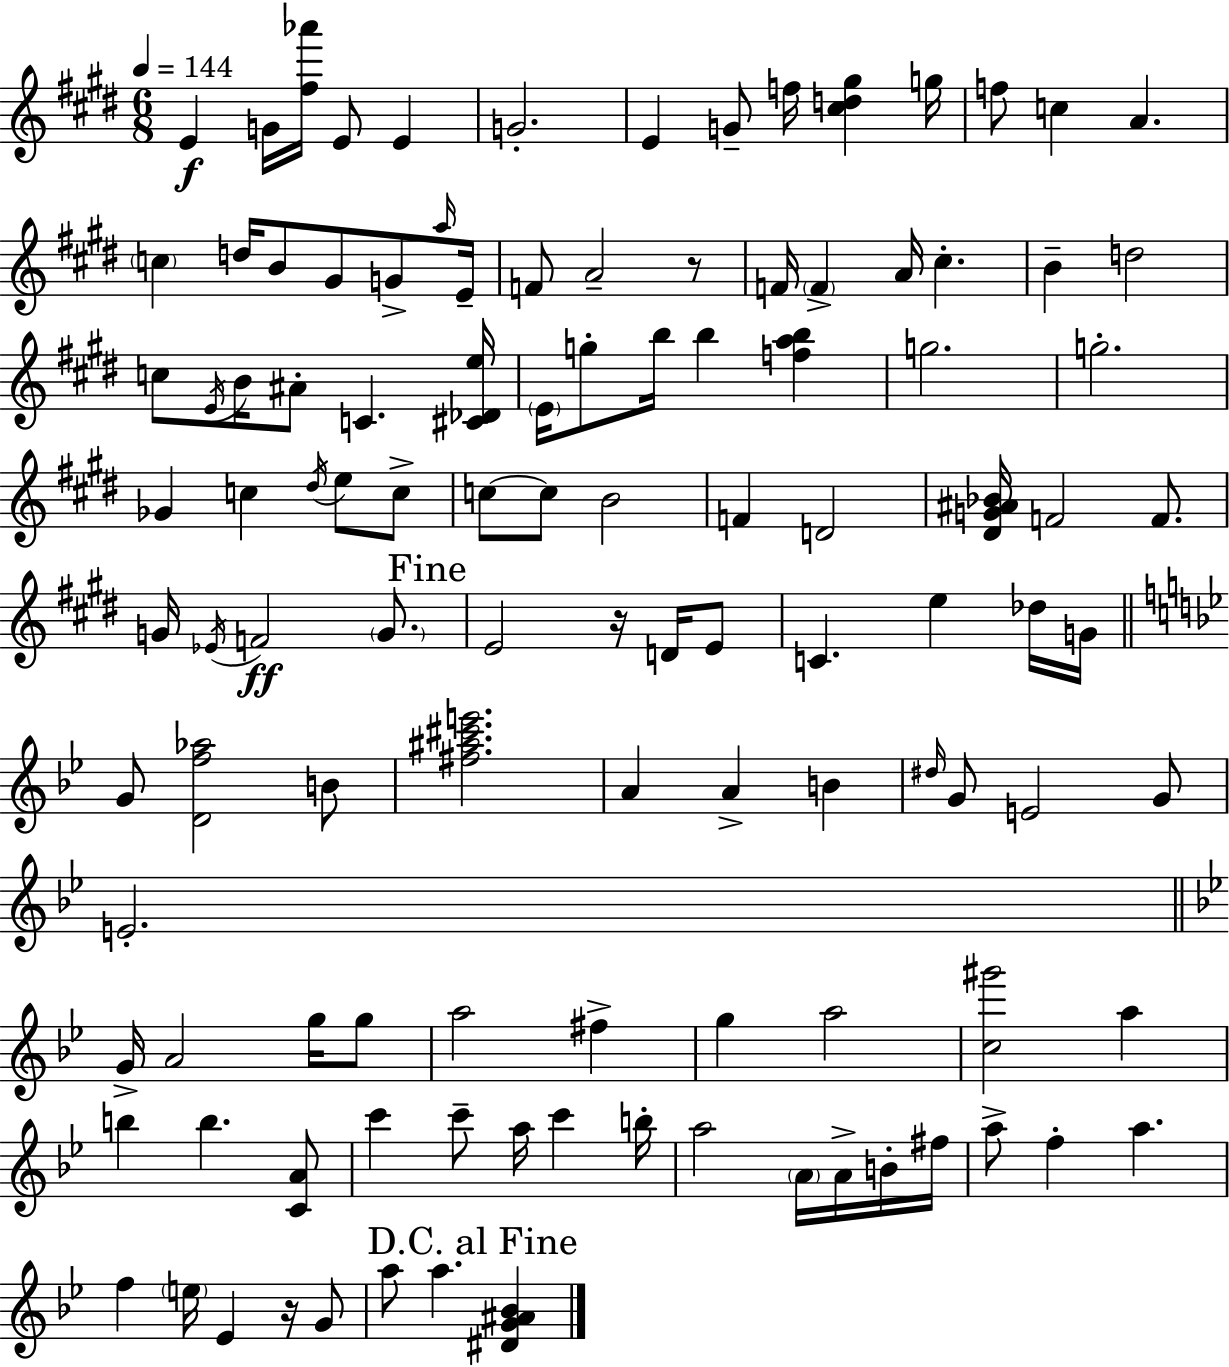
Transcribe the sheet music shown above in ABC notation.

X:1
T:
M:6/8
L:1/8
Q:1/4=144
K:E
!f!E2 =G/2 [f_a']/2 E E2 | .=G6 | E2 !tenuto!=G =f/2 [c=d^g]2 =g/2 | =f =c2 A3 |
=c2 =d/2 B G !accent!=G {a/2} !tenuto!E/2 | =F !tenuto!A4 z | =F/2 !accent!=F2 A/2 .c3 | !tenuto!B2 =d4 |
=c {/E/2} B/2 .^A =C3 [^C_De]/2 | E/2 .=g b/2 b2 [=fab]2 | =g6 | .=g6 |
_G2 =c2 {/d/2} e !accent!=c | =c- =c B4 | =F2 =D4 | [D=G^A_B]/2 =F4 =F3/2 |
=G/2 {/_E/2} !ff!=F4 =G3/2 "^Fine"| E4 z/2 =D/2 E | =C3 e2 _d/2 =G/2 ||
K:Bb
G [Df_a]4 =B | [^f^a^c'=e']6 | A2 !accent!A2 =B2 | {^d/2} G =E4 G |
.=E6 ||
K:Bb
!accent!G/2 A4 g/2 g | a4 !accent!^f2 | g2 a4 | [c^g']4 a2 |
=b2 =b3 [CA] | c'2 !tenuto!c' a/2 c'2 .=b/2 | a4 A/2 !accent!A/2 .=B/2 ^f/2 | !accent!a .f2 a3 |
f2 =e/2 _E2 z/2 G | a a3 [^DG^AB]2 "^D.C. al Fine"|]